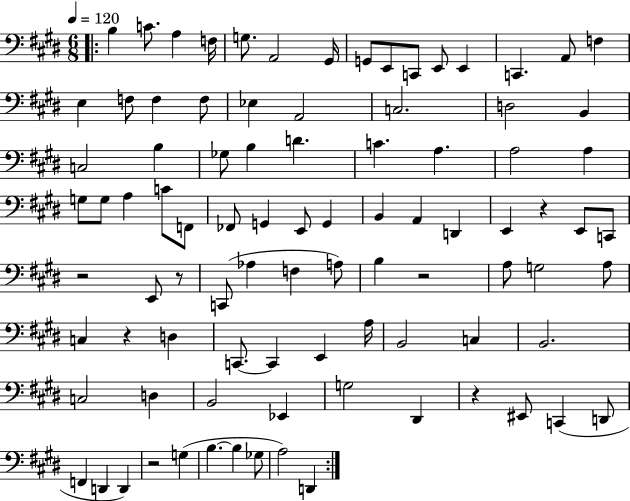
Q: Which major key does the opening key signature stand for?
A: E major